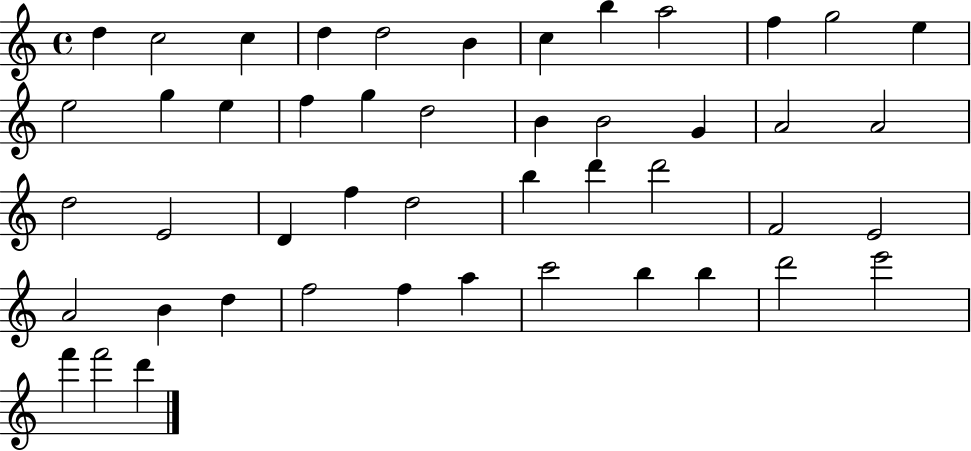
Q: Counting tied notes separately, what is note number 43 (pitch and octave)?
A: D6